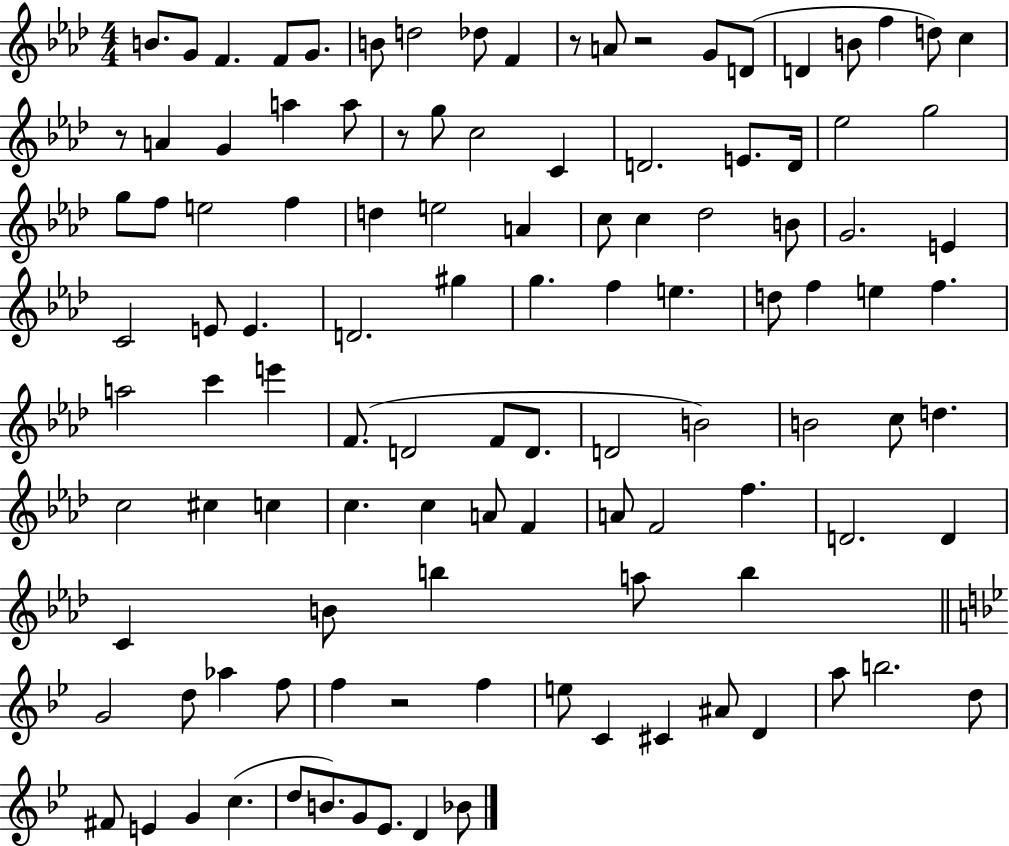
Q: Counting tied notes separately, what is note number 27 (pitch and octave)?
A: D4